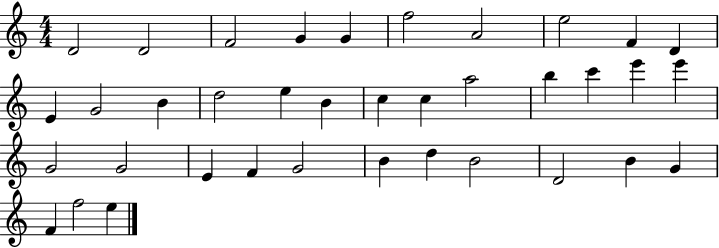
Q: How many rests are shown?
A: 0